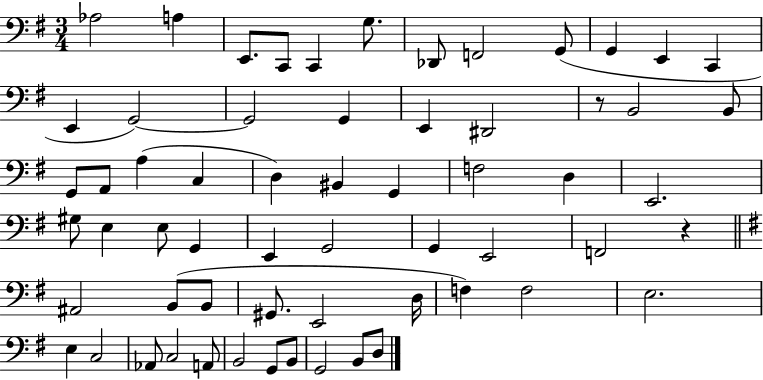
{
  \clef bass
  \numericTimeSignature
  \time 3/4
  \key g \major
  aes2 a4 | e,8. c,8 c,4 g8. | des,8 f,2 g,8( | g,4 e,4 c,4 | \break e,4 g,2~) | g,2 g,4 | e,4 dis,2 | r8 b,2 b,8 | \break g,8 a,8 a4( c4 | d4) bis,4 g,4 | f2 d4 | e,2. | \break gis8 e4 e8 g,4 | e,4 g,2 | g,4 e,2 | f,2 r4 | \break \bar "||" \break \key g \major ais,2 b,8( b,8 | gis,8. e,2 d16 | f4) f2 | e2. | \break e4 c2 | aes,8 c2 a,8 | b,2 g,8 b,8 | g,2 b,8 d8 | \break \bar "|."
}